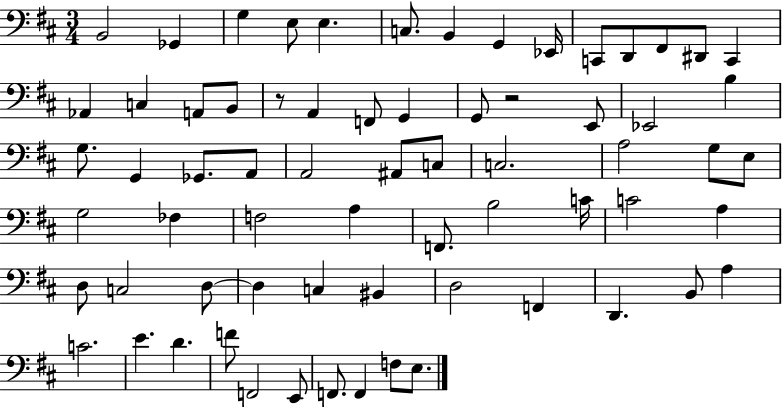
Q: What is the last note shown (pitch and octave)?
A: E3